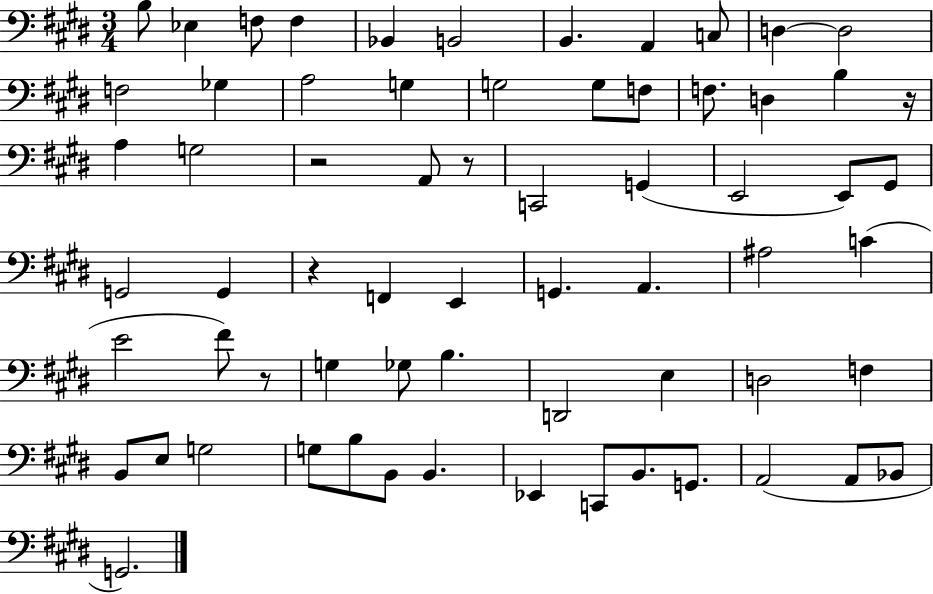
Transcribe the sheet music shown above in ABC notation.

X:1
T:
M:3/4
L:1/8
K:E clef=bass
B, _E,2 =F, =F,2 | _B,,2 =B,,4 | B,,3 A,,2 =C, | =D,2- =D,4 |
=F,4 _G,2 | A,4 =G,2 | =G,4 =G, =F, | =F,3/2 =D,2 B,2 z/2 |
A,2 =G,4 | z4 A,, z | =C,,4 (=G,,2 | E,,4 E,,) G,, |
=G,,4 =G,,2 | z2 =F,,2 E,,2 | =G,,3 A,,3 | ^A,4 (=C2 |
E4 F) z | =G,2 _G, B,3 | =D,,4 E,2 | =D,4 =F,2 |
B,, E, =G,4 | =G, B, B,, B,,3 | _E,,2 =C,, B,,3/2 =G,,3/2 | (A,,4 A,, _B,, |
=G,,6) |]